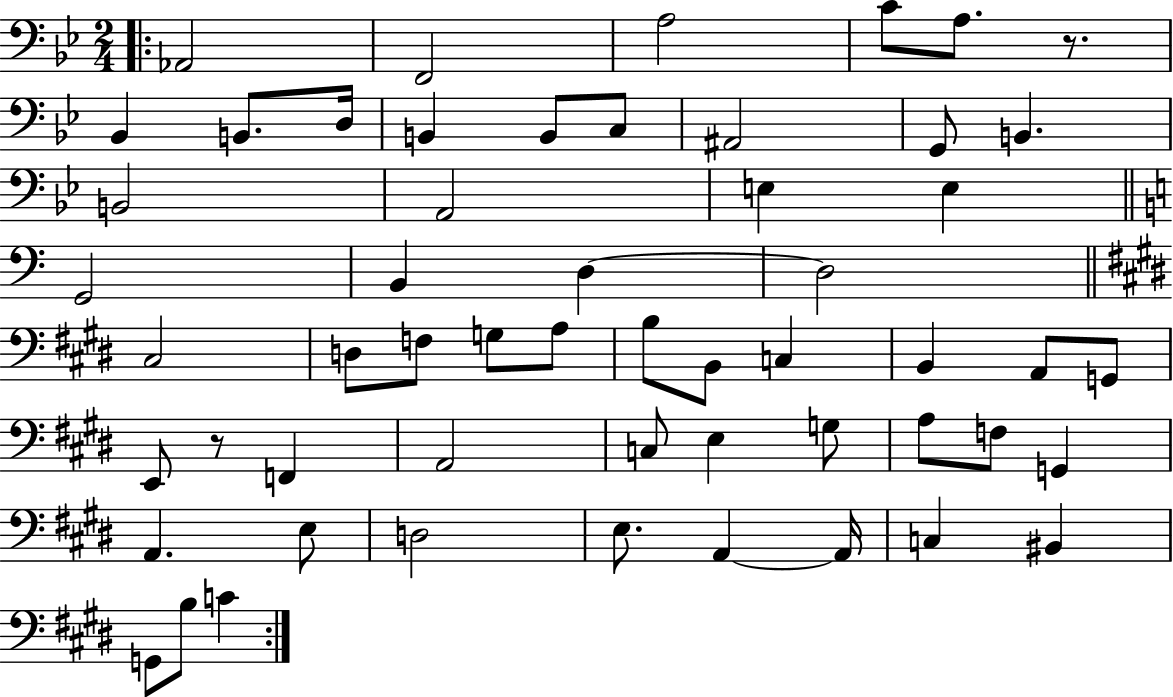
X:1
T:
M:2/4
L:1/8
K:Bb clef=bass
|: _A,,4 | F,,4 | A,4 | C A,3/2 z3/2 |
B,,2 =B,,3/2 D,/2 | =B,,2 =B,, C, | ^A,,4 | G,, =B,,3 |
=B,,4 | A,,4 | =E,2 =E,2 ||
K:Am clef=bass
G,,4 | B,,2 D,2- | D,4 ||
K:E clef=bass
C,4 | =D, =F, =G, A, | B, B,, =C,2 | B,,2 A,, =G,, |
E,, z =F,,2 | A,,4 | =C, E,2 =G, | A, =F, =G,,2 |
A,,3 E, | =D,4 | E,3/2 A,,2- A,,/2 | =C,2 ^B,,2 |
=G,, B, =C2 :|